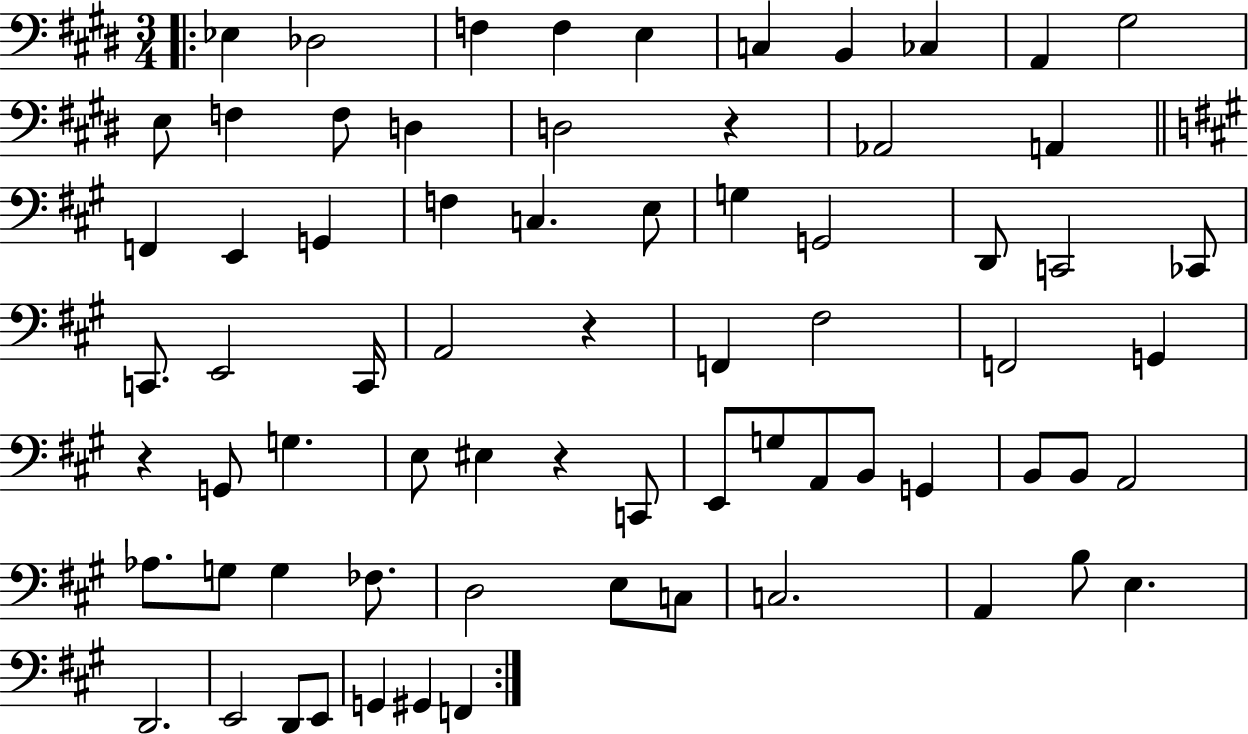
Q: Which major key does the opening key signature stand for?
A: E major